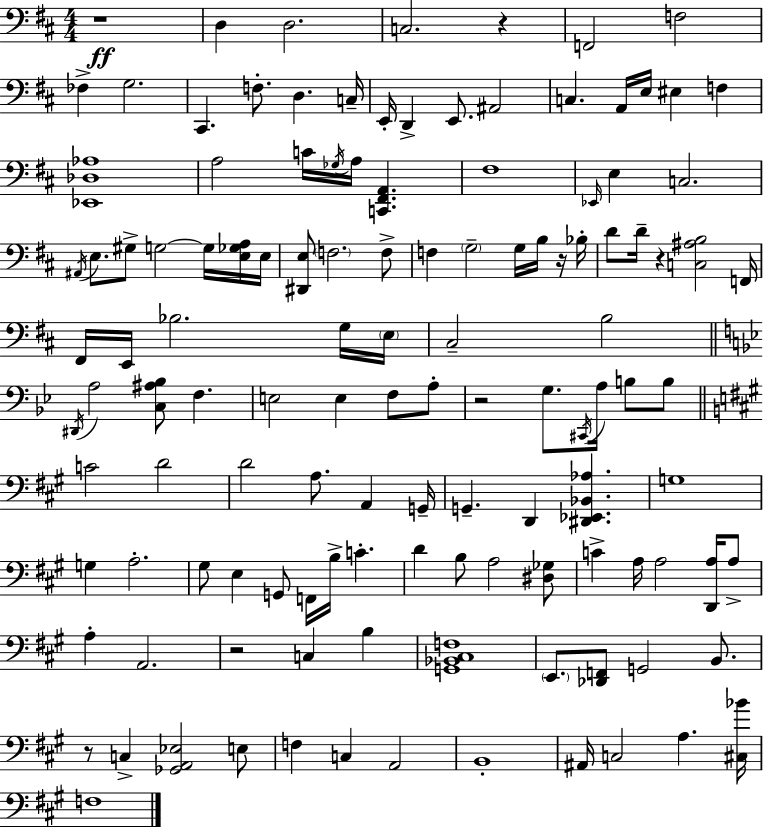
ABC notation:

X:1
T:
M:4/4
L:1/8
K:D clef=bass
!ff!z8 | D,2 D,6 | =C,6 z2 | =F,,4 =F,4 |
!accent!_F,2 G,6 | C,,3 .=F,3/2 D,3 !tenuto!=C,/2 | .E,,/2 !accent!D,,2 E,,3/2 ^A,,4 | =C,3 A,,/2 E,/2 ^E,2 =F,2 |
[_E,,_D,_A,]8 | A,4 =C/2 {/_G,/2} A,/2 [=C,,F,,A,,]3 | F,8 | {_E,,/2} =E,2 =C,6 |
{/^A,,/2} E,3/2 !accent!^G, =G,4- =G,/2 [E,_G,=A,]/2 E,/2 | [^D,,E,] =F,6 !accent!=F, | =F,2 !tenuto!G,4 G,/2 B,/2 z/2 ._B,/2 | D !tenuto!D/2 z2 [=C,^A,B,]4 =F,,/2 |
F,,/2 E,,/2 _B,6 G,/2 E,/2 | !tenuto!C,4 B,4 ||
K:Bb clef=bass
{/^D,,/2} A,4 [C,^A,B,] F,3 | =E,4 =E,2 F, .A, | z4 G,3/2 {/^C,,/2} A,/2 =B, =B, ||
K:A clef=bass
=C4 D4 | D4 A,3/2 A,,2 !tenuto!=G,,/2 | !tenuto!=G,,3 D,,2 [^D,,_E,,_B,,_A,]3 | =G,8 |
=G,2 .A,6 | G, E,2 =G,, =F,,/2 !accent!B,/2 .=C3 | D2 B, A,4 [^D,_G,] | !accent!=C2 A,/2 A,4 [D,,A,]/2 !accent!A, |
.A,2 A,,6 | z4 =C,2 B,2 | [=G,,_B,,C,=F,]8 | E,,3/2 [_D,,=F,,] =G,,4 B,,3/2 |
z !accent!=C,2 [_G,,A,,_E,]4 =E, | =F,2 =C,2 A,,4 | .B,,8 | ^A,,/2 =C,4 =A,3 [^C,_B]/2 |
=F,8 |]